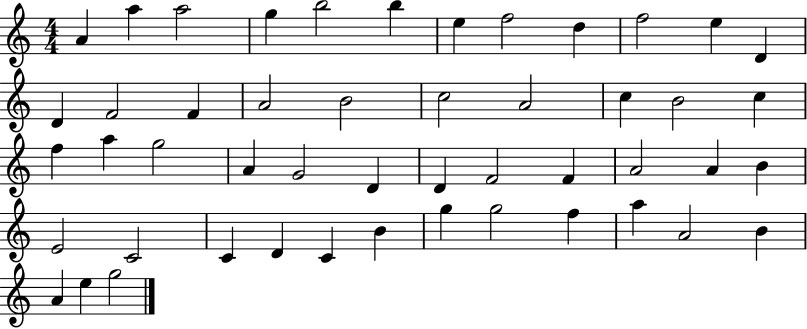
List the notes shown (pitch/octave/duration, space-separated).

A4/q A5/q A5/h G5/q B5/h B5/q E5/q F5/h D5/q F5/h E5/q D4/q D4/q F4/h F4/q A4/h B4/h C5/h A4/h C5/q B4/h C5/q F5/q A5/q G5/h A4/q G4/h D4/q D4/q F4/h F4/q A4/h A4/q B4/q E4/h C4/h C4/q D4/q C4/q B4/q G5/q G5/h F5/q A5/q A4/h B4/q A4/q E5/q G5/h